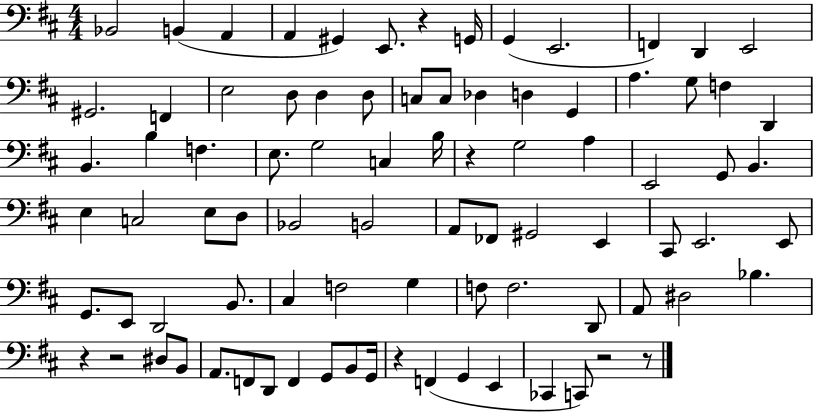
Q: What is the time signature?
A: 4/4